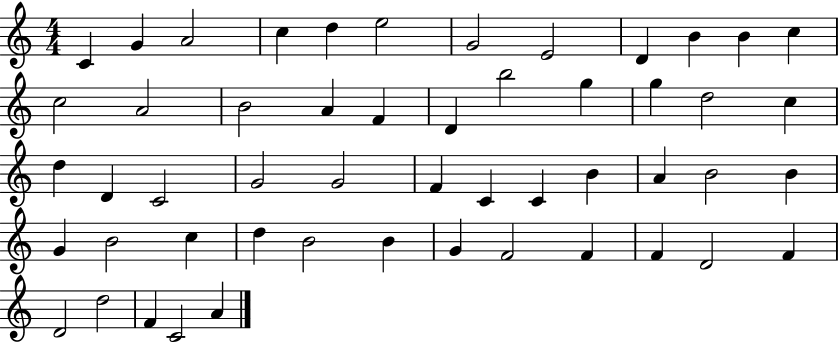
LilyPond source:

{
  \clef treble
  \numericTimeSignature
  \time 4/4
  \key c \major
  c'4 g'4 a'2 | c''4 d''4 e''2 | g'2 e'2 | d'4 b'4 b'4 c''4 | \break c''2 a'2 | b'2 a'4 f'4 | d'4 b''2 g''4 | g''4 d''2 c''4 | \break d''4 d'4 c'2 | g'2 g'2 | f'4 c'4 c'4 b'4 | a'4 b'2 b'4 | \break g'4 b'2 c''4 | d''4 b'2 b'4 | g'4 f'2 f'4 | f'4 d'2 f'4 | \break d'2 d''2 | f'4 c'2 a'4 | \bar "|."
}